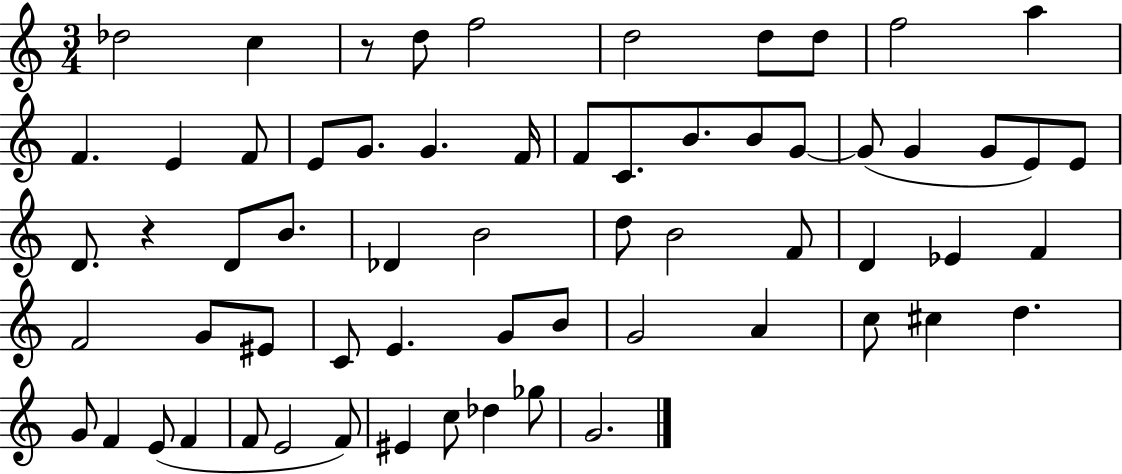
Db5/h C5/q R/e D5/e F5/h D5/h D5/e D5/e F5/h A5/q F4/q. E4/q F4/e E4/e G4/e. G4/q. F4/s F4/e C4/e. B4/e. B4/e G4/e G4/e G4/q G4/e E4/e E4/e D4/e. R/q D4/e B4/e. Db4/q B4/h D5/e B4/h F4/e D4/q Eb4/q F4/q F4/h G4/e E#4/e C4/e E4/q. G4/e B4/e G4/h A4/q C5/e C#5/q D5/q. G4/e F4/q E4/e F4/q F4/e E4/h F4/e E#4/q C5/e Db5/q Gb5/e G4/h.